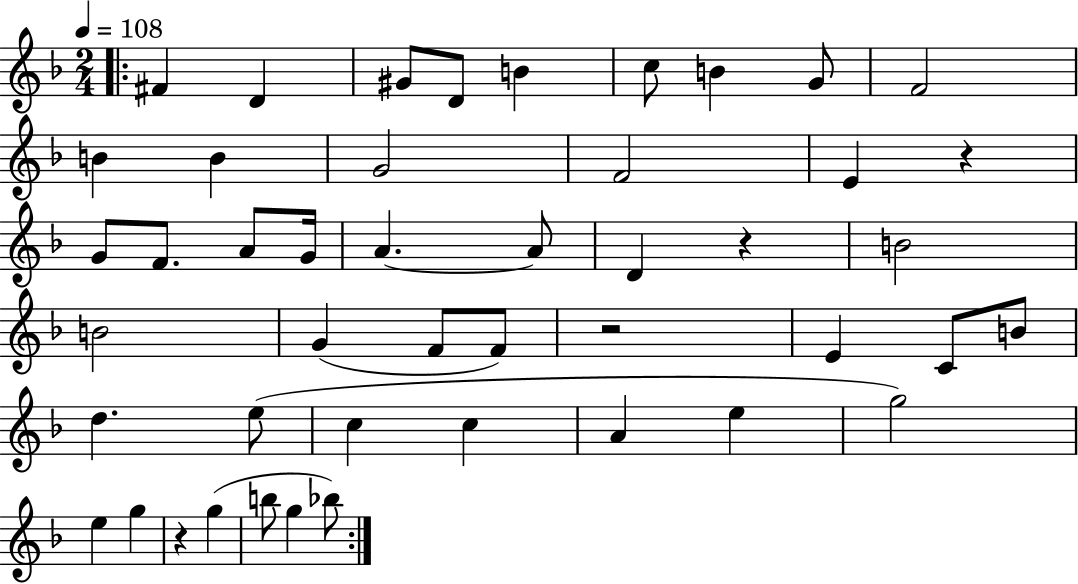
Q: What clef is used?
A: treble